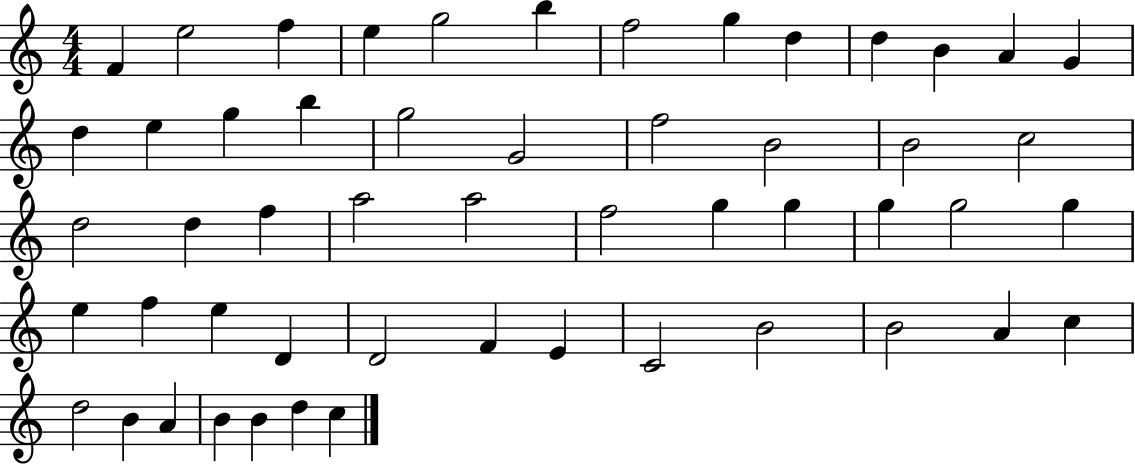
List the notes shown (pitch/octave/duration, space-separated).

F4/q E5/h F5/q E5/q G5/h B5/q F5/h G5/q D5/q D5/q B4/q A4/q G4/q D5/q E5/q G5/q B5/q G5/h G4/h F5/h B4/h B4/h C5/h D5/h D5/q F5/q A5/h A5/h F5/h G5/q G5/q G5/q G5/h G5/q E5/q F5/q E5/q D4/q D4/h F4/q E4/q C4/h B4/h B4/h A4/q C5/q D5/h B4/q A4/q B4/q B4/q D5/q C5/q